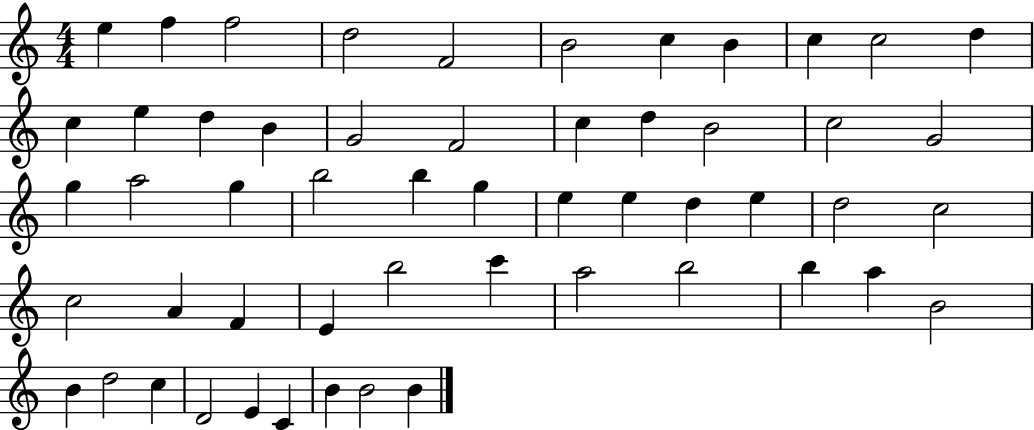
E5/q F5/q F5/h D5/h F4/h B4/h C5/q B4/q C5/q C5/h D5/q C5/q E5/q D5/q B4/q G4/h F4/h C5/q D5/q B4/h C5/h G4/h G5/q A5/h G5/q B5/h B5/q G5/q E5/q E5/q D5/q E5/q D5/h C5/h C5/h A4/q F4/q E4/q B5/h C6/q A5/h B5/h B5/q A5/q B4/h B4/q D5/h C5/q D4/h E4/q C4/q B4/q B4/h B4/q